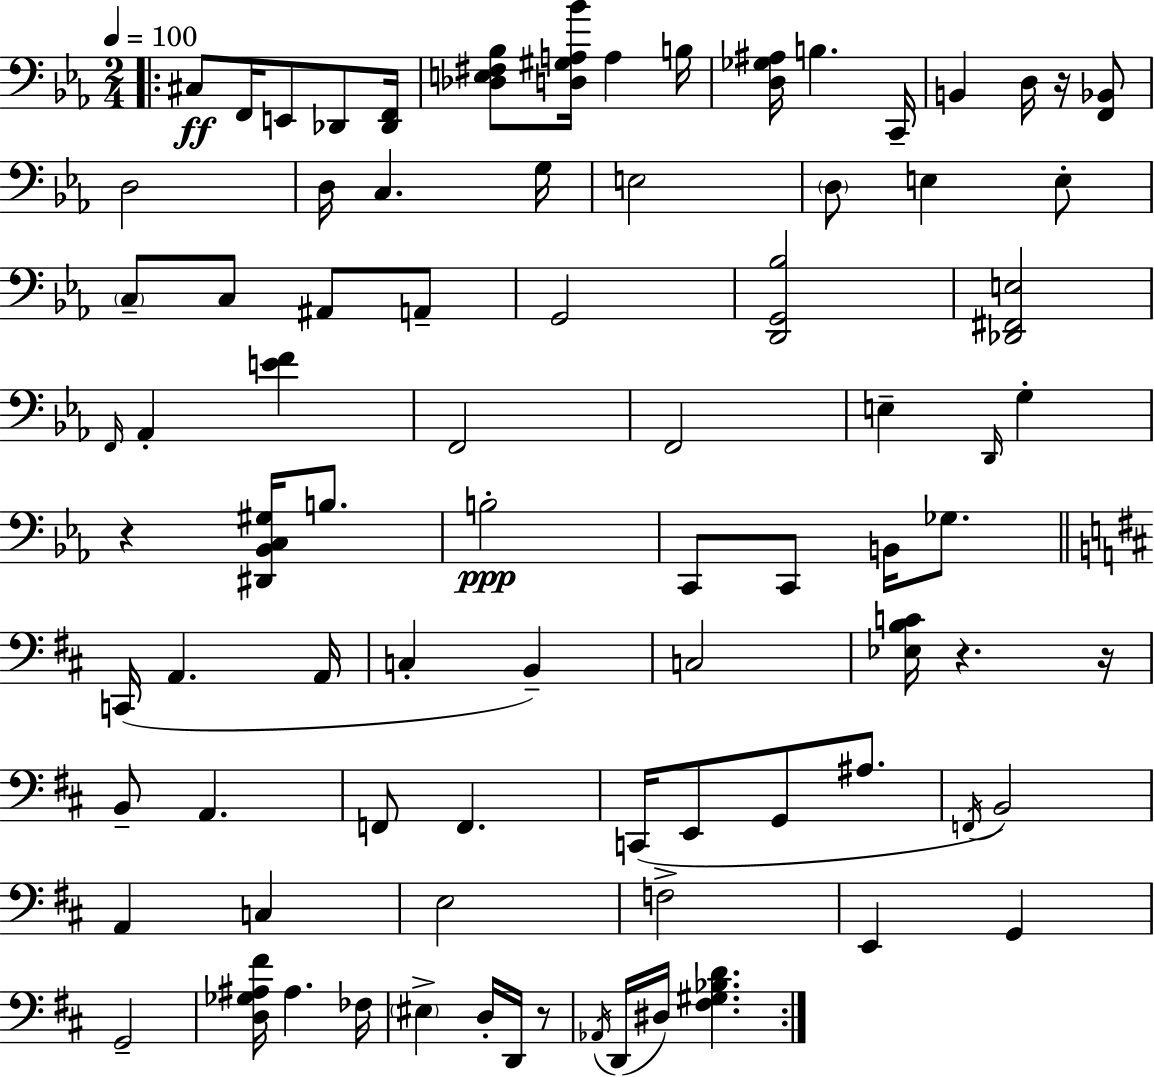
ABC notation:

X:1
T:
M:2/4
L:1/8
Q:1/4=100
K:Cm clef=bass
|: !ff!^C, F,,/2 =E,, _D,, [_D,,F,,]/2 | [_D,=E,^F,B,] [=D,^G,=A,B]/2 =A,2 =B,/2 | [D,_G,^A,]/2 =B,3 !tenuto!C,,/2 | =B,,2 D,/2 z/2 [F,,_B,,] |
D,4 | D,/2 C,3 G,/2 | =E,4 | D, =E,2 .=E, |
!tenuto!C, C, ^A,, !tenuto!=A,, | G,,4 | [D,,G,,B,]4 | [_D,,^F,,=E,]4 |
{F,,/2} .A,,2 [=EF]2 | F,,4 | F,,4 | !tenuto!=E,2 {D,,/2} .G,2 |
z2 [^D,,B,,C,^G,]/2 =B,3/2 | !ppp!.=B,4 | C,, C,, =B,,/2 _G,3/2 ||
K:D clef=bass
(=C,,/2 A,,3 A,,/2 | .=C,2 !tenuto!B,,2) | =C,4 | [_E,B,=C]/2 z3 z/2 |
!tenuto!B,, A,,3 | =F,, =F,,3 | (=C,,/2 E,, G,, ^A,3/2 | {/=F,,/2} B,,4) |
A,,2 =C,2 | E,4 | !accent!=F,4 | E,,2 G,,2 |
!tenuto!G,,4 | [D,_G,^A,F]/2 ^A,3 _F,/2 | !accent!^E,2 .D,/2 D,,/2 z | {/_A,,/2} (D,,/2 ^D,/2) [F,^G,_B,=D]3 :|